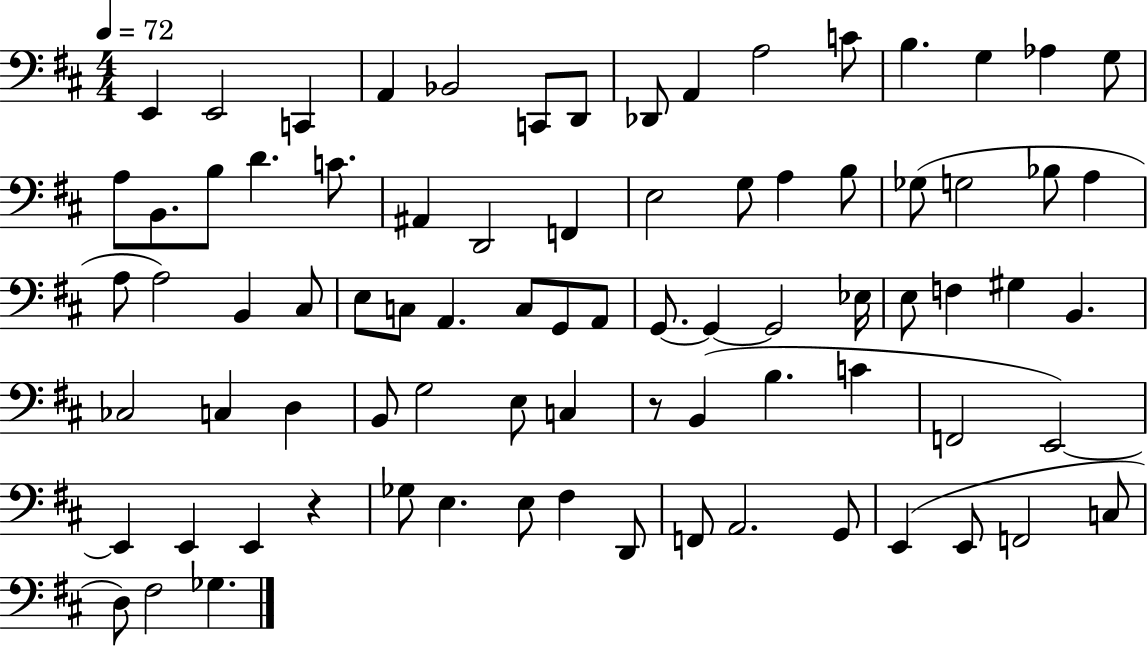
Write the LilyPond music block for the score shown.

{
  \clef bass
  \numericTimeSignature
  \time 4/4
  \key d \major
  \tempo 4 = 72
  e,4 e,2 c,4 | a,4 bes,2 c,8 d,8 | des,8 a,4 a2 c'8 | b4. g4 aes4 g8 | \break a8 b,8. b8 d'4. c'8. | ais,4 d,2 f,4 | e2 g8 a4 b8 | ges8( g2 bes8 a4 | \break a8 a2) b,4 cis8 | e8 c8 a,4. c8 g,8 a,8 | g,8.~ g,4~ g,2 ees16 | e8 f4 gis4 b,4. | \break ces2 c4 d4 | b,8 g2 e8 c4 | r8 b,4( b4. c'4 | f,2 e,2~) | \break e,4 e,4 e,4 r4 | ges8 e4. e8 fis4 d,8 | f,8 a,2. g,8 | e,4( e,8 f,2 c8 | \break d8) fis2 ges4. | \bar "|."
}